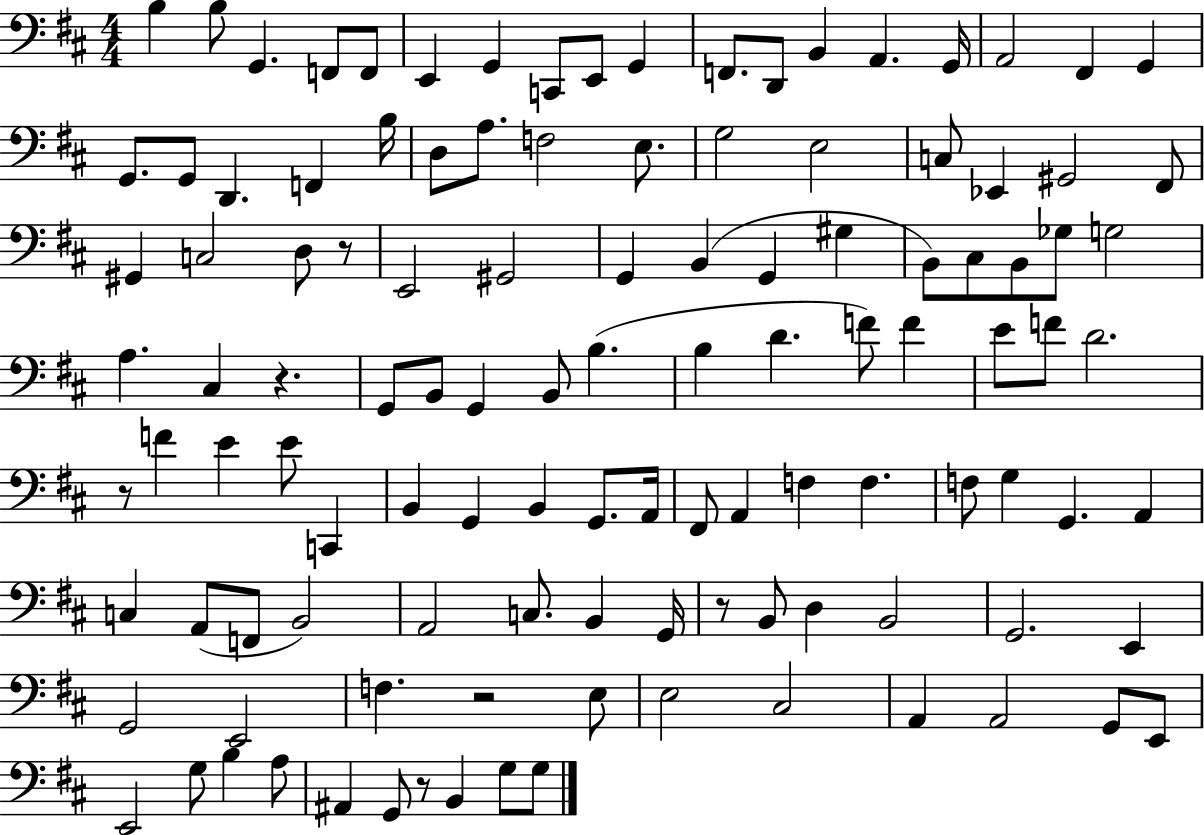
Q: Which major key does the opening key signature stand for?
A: D major